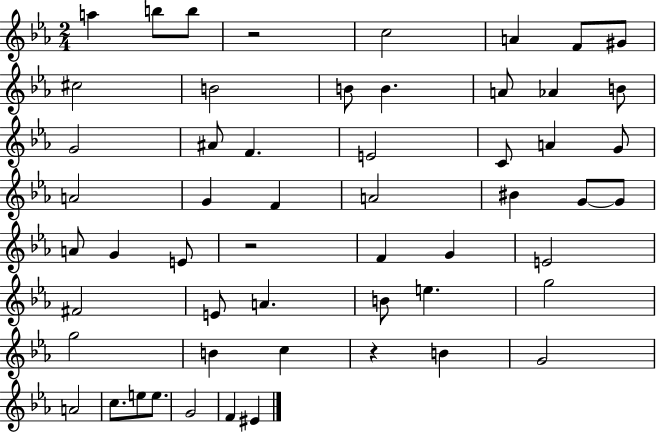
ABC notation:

X:1
T:
M:2/4
L:1/8
K:Eb
=a2 =b =b | z4 | c4 | =A2 F ^G |
^c4 | =B4 | =B =B3 | =A _A2 =B |
G4 | ^A F3 | =E4 | C =A2 G |
=A4 | G2 F2 | =A4 | ^B2 G- G |
=A G2 =E | z4 | F2 G2 | =E4 |
^F4 | =E =A3 | =B =e3 | g4 |
g4 | =B2 c2 | z2 =B2 | G4 |
=A4 | c3/2 =e =e3/2 | G4 | F2 ^E2 |]